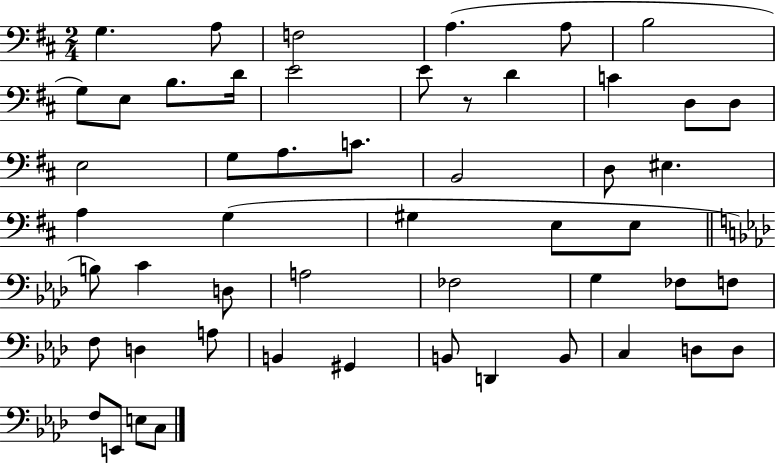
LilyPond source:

{
  \clef bass
  \numericTimeSignature
  \time 2/4
  \key d \major
  g4. a8 | f2 | a4.( a8 | b2 | \break g8) e8 b8. d'16 | e'2 | e'8 r8 d'4 | c'4 d8 d8 | \break e2 | g8 a8. c'8. | b,2 | d8 eis4. | \break a4 g4( | gis4 e8 e8 | \bar "||" \break \key aes \major b8) c'4 d8 | a2 | fes2 | g4 fes8 f8 | \break f8 d4 a8 | b,4 gis,4 | b,8 d,4 b,8 | c4 d8 d8 | \break f8 e,8 e8 c8 | \bar "|."
}